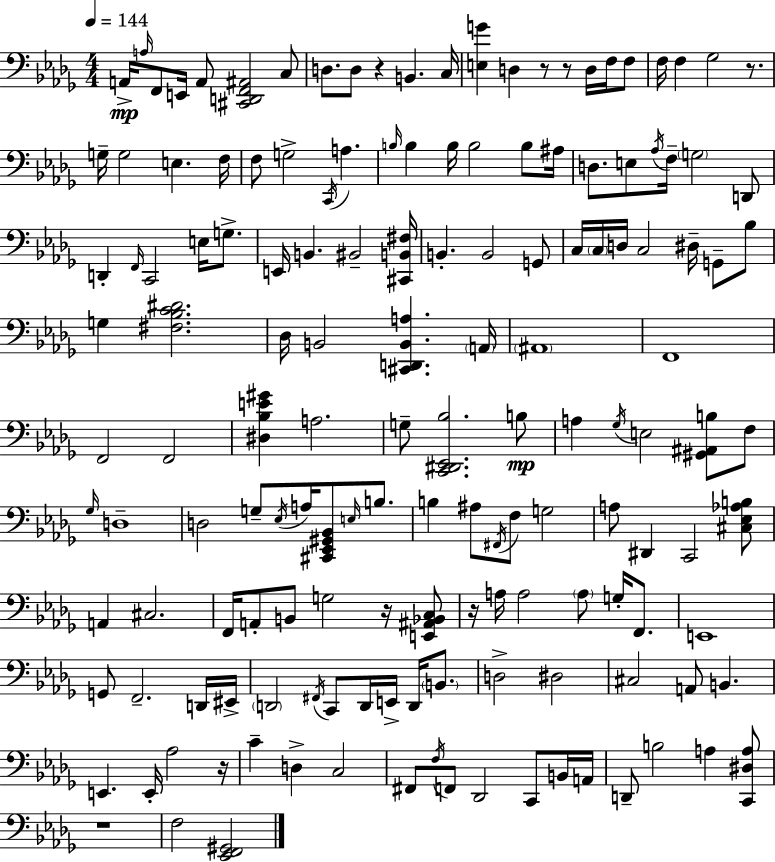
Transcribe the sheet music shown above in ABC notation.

X:1
T:
M:4/4
L:1/8
Q:1/4=144
K:Bbm clef=bass
!mp!!accent!=A,,/2 {=A,/2} F,, =E,,/2 =A,, [^C,,=D,,F,,^A,,]4 =C, | =D,3/2 =D, z2 =B,,3 C,/2 | [=E,=G]2 =D,2 z z =D,/2 F,/2 F, | F,/2 F,2 G,4 z3/2 |
!tenuto!=G,/2 =G,4 =E,3 F,/2 | F, !accent!=G,4 {/C,,/2} =A,3 | {=B,/2} =B,2 =B,/2 =B,4 =B, ^A,/2 | =D,3/2 =E, {/A,/2} !tenuto!F,/2 =G,4 =D,, |
.=D,,2 {F,,/2} C,,4 =E,/2 !accent!=G,3/2 | =E,,/2 =B,,3 !tenuto!^B,,4 [^C,,=B,,^F,]/2 | .=B,,3 =B,,4 =G,, | C,/2 C,/2 =D,/2 C,4 !tenuto!^D,/2 !tenuto!=G,, B, |
=G,2 [^F,B,C^D]6 | D,/2 =B,,4 [^C,,=D,,=B,,=A,]3 =A,,/2 | ^A,,8 | F,,8 |
F,,4 F,,4 | [^D,B,=E^G]2 =A,6 | !tenuto!=G, [C,,^D,,E,,B,]6 !mp!=B, | =A,2 {/G,/2} =E,4 [^G,,^A,,=B,] F, |
{G,/2} !tenuto!=D,8 | =D,4 !tenuto!=G, {/E,/2} =A,/2 [^C,,E,,^G,,B,,] {=E,/2} =B,3/2 | =B,2 ^A, {/^F,,/2} =F, =G,4 | =A, ^D,,2 C,,4 [^C,E,_A,=B,] |
=A,,2 ^C,6 | F,,/2 .=A,, =B,, =G,4 z/2 [=E,,^A,,_B,,C,] | z/2 =A,/2 =A,4 =A, .=G,/2 F,,3/2 | =E,,8 |
=G,, !tenuto!F,,6 =D,,/2 !accent!^E,,/2 | =D,,4 {/^F,,/2} C,, =D,,/2 !accent!=E,,/2 =D,,/2 =B,,3/2 | !accent!=D,4 ^D,4 | ^C,4 =A,, =B,,3 |
=E,,3 .=E,,/2 A,4 z/2 | !tenuto!C2 !accent!=D,2 C,4 | ^F,, {/=F,/2} =F,, D,,4 C,, =B,,/2 =A,,/2 | !tenuto!=D,, =B,4 =A,2 [C,,^D,=A,] |
z8 | F,4 [E,,F,,^G,,]4 |]